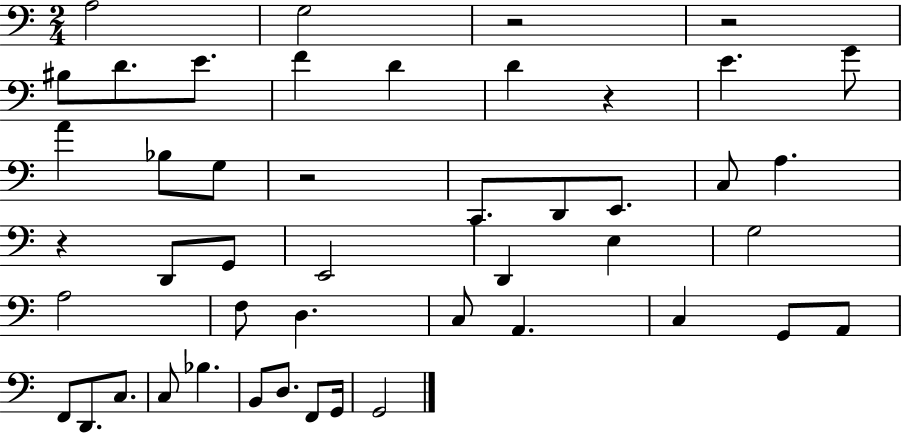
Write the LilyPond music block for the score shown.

{
  \clef bass
  \numericTimeSignature
  \time 2/4
  \key c \major
  a2 | g2 | r2 | r2 | \break bis8 d'8. e'8. | f'4 d'4 | d'4 r4 | e'4. g'8 | \break a'4 bes8 g8 | r2 | c,8. d,8 e,8. | c8 a4. | \break r4 d,8 g,8 | e,2 | d,4 e4 | g2 | \break a2 | f8 d4. | c8 a,4. | c4 g,8 a,8 | \break f,8 d,8. c8. | c8 bes4. | b,8 d8. f,8 g,16 | g,2 | \break \bar "|."
}